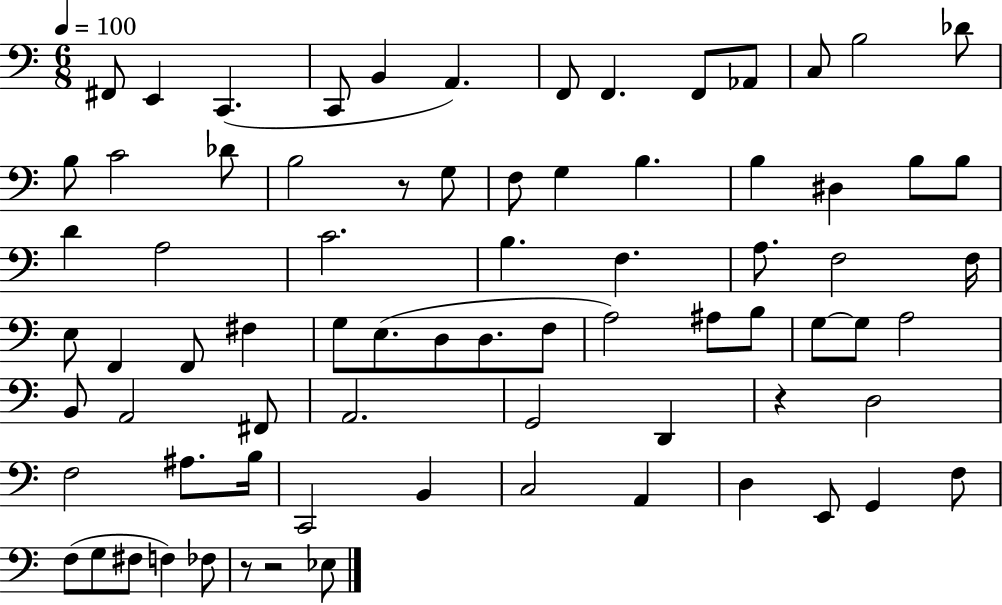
{
  \clef bass
  \numericTimeSignature
  \time 6/8
  \key c \major
  \tempo 4 = 100
  fis,8 e,4 c,4.( | c,8 b,4 a,4.) | f,8 f,4. f,8 aes,8 | c8 b2 des'8 | \break b8 c'2 des'8 | b2 r8 g8 | f8 g4 b4. | b4 dis4 b8 b8 | \break d'4 a2 | c'2. | b4. f4. | a8. f2 f16 | \break e8 f,4 f,8 fis4 | g8 e8.( d8 d8. f8 | a2) ais8 b8 | g8~ g8 a2 | \break b,8 a,2 fis,8 | a,2. | g,2 d,4 | r4 d2 | \break f2 ais8. b16 | c,2 b,4 | c2 a,4 | d4 e,8 g,4 f8 | \break f8( g8 fis8 f4) fes8 | r8 r2 ees8 | \bar "|."
}